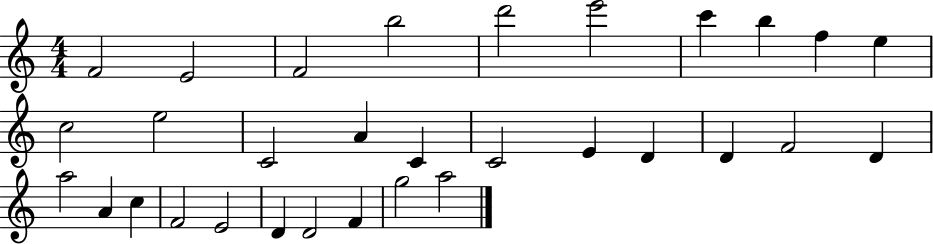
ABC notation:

X:1
T:
M:4/4
L:1/8
K:C
F4 E4 | F4 b4 | d'4 e'4 | c'2 b2 f2 e2 |
c4 e4 | C4 A2 C2 | C4 E2 D2 | D2 F4 D2 |
a4 A2 c2 | F4 E4 | D2 D4 F2 | g4 a4 |]